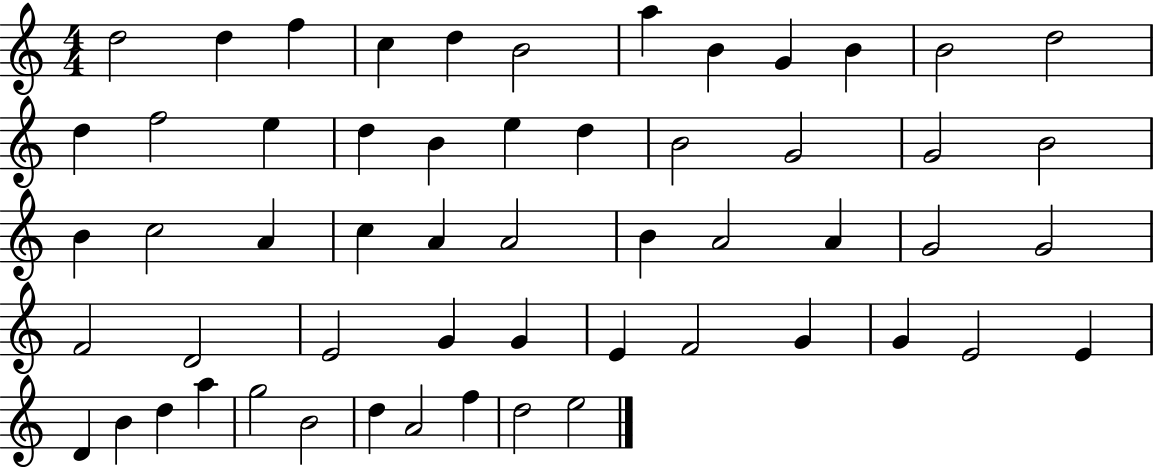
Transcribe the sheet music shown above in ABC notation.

X:1
T:
M:4/4
L:1/8
K:C
d4 d2 f2 | c2 d2 B4 | a2 B2 G2 B2 | B4 d4 |
d2 f4 e2 | d2 B2 e2 d2 | B4 G4 | G4 B4 |
B2 c4 A2 | c2 A2 A4 | B2 A4 A2 | G4 G4 |
F4 D4 | E4 G2 G2 | E2 F4 G2 | G2 E4 E2 |
D2 B2 d2 a2 | g4 B4 | d2 A4 f2 | d4 e4 |]